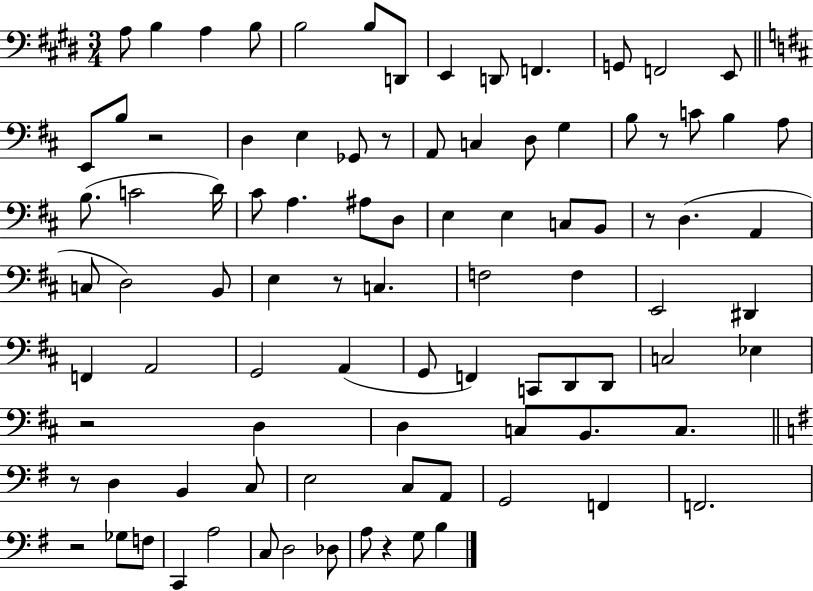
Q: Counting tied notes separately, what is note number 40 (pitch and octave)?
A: C3